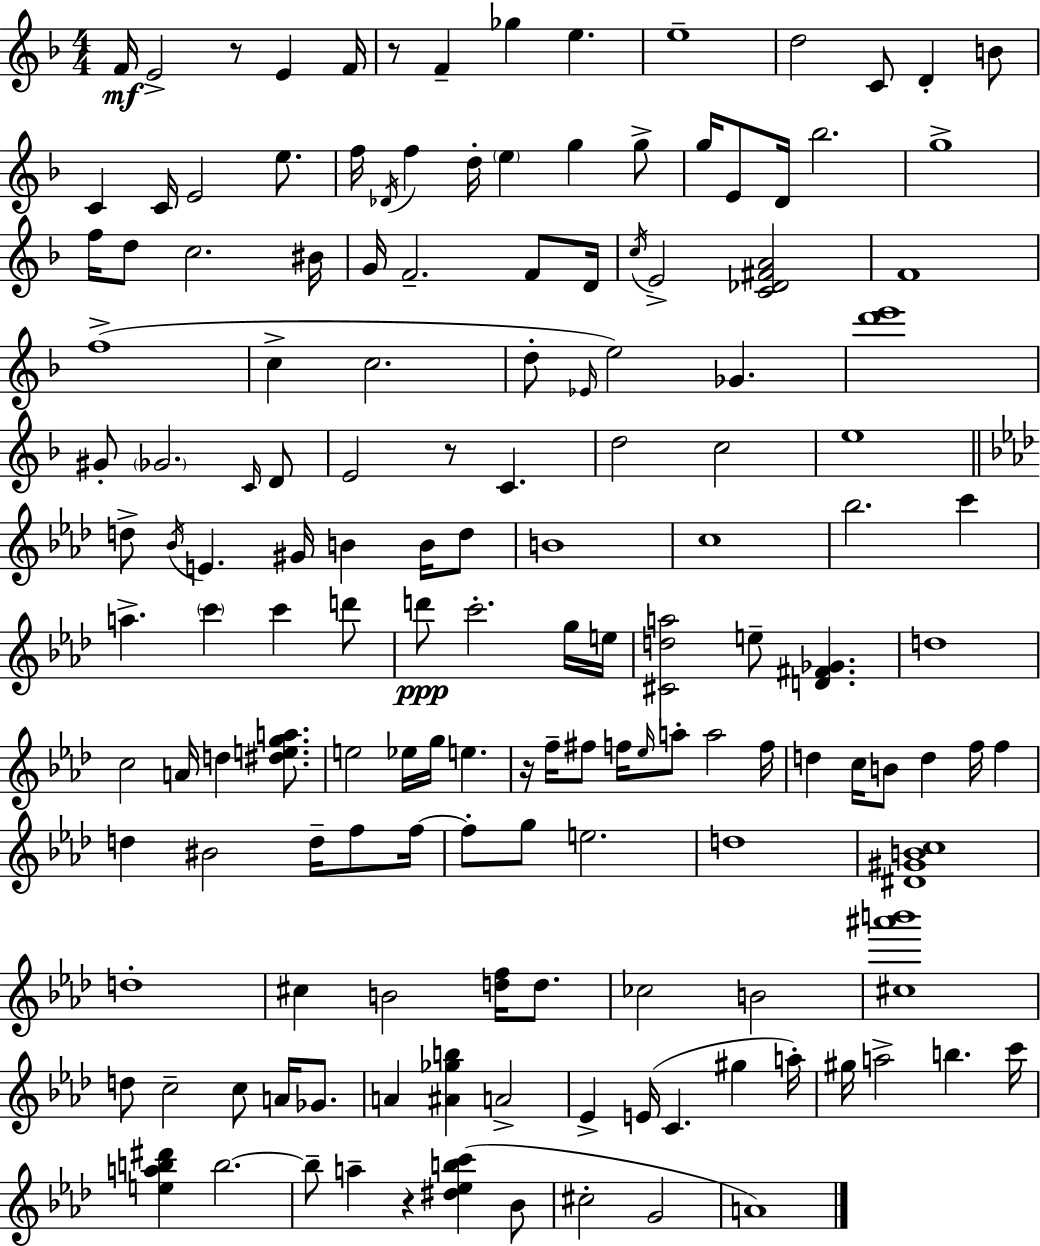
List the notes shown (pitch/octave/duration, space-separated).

F4/s E4/h R/e E4/q F4/s R/e F4/q Gb5/q E5/q. E5/w D5/h C4/e D4/q B4/e C4/q C4/s E4/h E5/e. F5/s {Db4/s} F5/q D5/s E5/q G5/q G5/e G5/s E4/e D4/s Bb5/h. G5/w F5/s D5/e C5/h. B#4/s G4/s F4/h. F4/e D4/s {C5/s} E4/h [C4,Db4,F#4,A4]/h F4/w F5/w C5/q C5/h. D5/e {Eb4/s} E5/h Gb4/q. [D6,E6]/w G#4/e Gb4/h. {C4/s} D4/e E4/h R/e C4/q. D5/h C5/h E5/w D5/e {Bb4/s} E4/q. G#4/s B4/q B4/s D5/e B4/w C5/w Bb5/h. C6/q A5/q. C6/q C6/q D6/e D6/e C6/h. G5/s E5/s [C#4,D5,A5]/h E5/e [D4,F#4,Gb4]/q. D5/w C5/h A4/s D5/q [D#5,E5,G5,A5]/e. E5/h Eb5/s G5/s E5/q. R/s F5/s F#5/e F5/s {Eb5/s} A5/e A5/h F5/s D5/q C5/s B4/e D5/q F5/s F5/q D5/q B#4/h D5/s F5/e F5/s F5/e G5/e E5/h. D5/w [D#4,G#4,B4,C5]/w D5/w C#5/q B4/h [D5,F5]/s D5/e. Cb5/h B4/h [C#5,A#6,B6]/w D5/e C5/h C5/e A4/s Gb4/e. A4/q [A#4,Gb5,B5]/q A4/h Eb4/q E4/s C4/q. G#5/q A5/s G#5/s A5/h B5/q. C6/s [E5,A5,B5,D#6]/q B5/h. B5/e A5/q R/q [D#5,Eb5,B5,C6]/q Bb4/e C#5/h G4/h A4/w